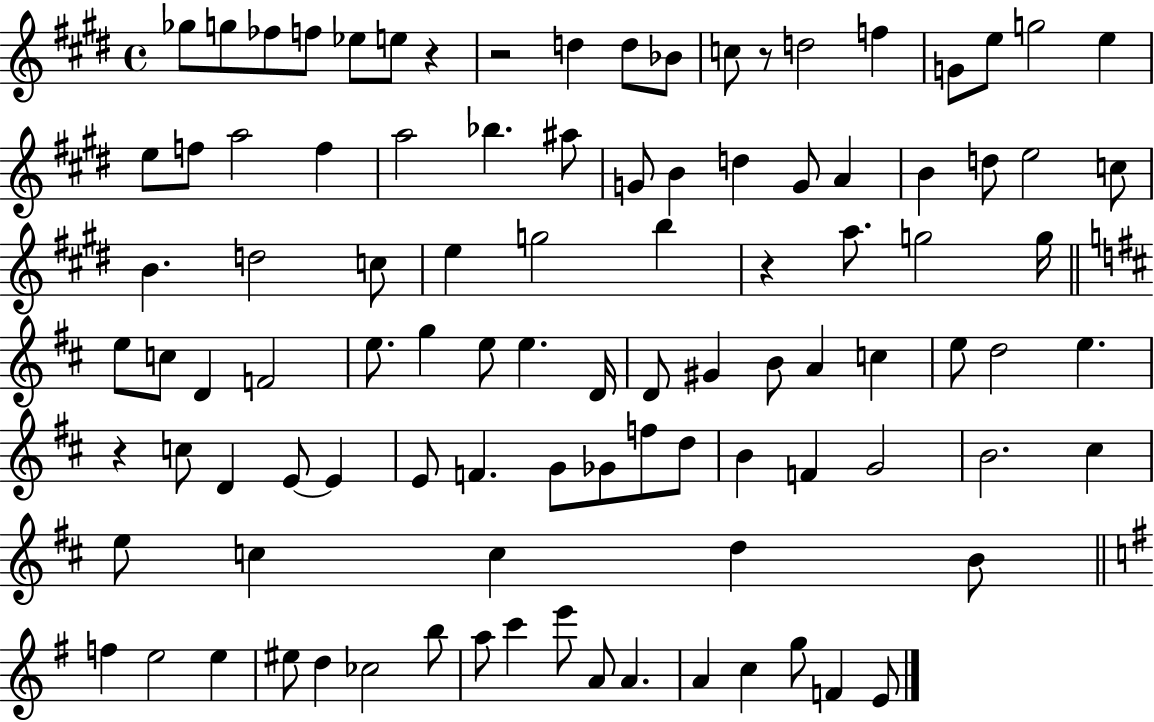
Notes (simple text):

Gb5/e G5/e Fb5/e F5/e Eb5/e E5/e R/q R/h D5/q D5/e Bb4/e C5/e R/e D5/h F5/q G4/e E5/e G5/h E5/q E5/e F5/e A5/h F5/q A5/h Bb5/q. A#5/e G4/e B4/q D5/q G4/e A4/q B4/q D5/e E5/h C5/e B4/q. D5/h C5/e E5/q G5/h B5/q R/q A5/e. G5/h G5/s E5/e C5/e D4/q F4/h E5/e. G5/q E5/e E5/q. D4/s D4/e G#4/q B4/e A4/q C5/q E5/e D5/h E5/q. R/q C5/e D4/q E4/e E4/q E4/e F4/q. G4/e Gb4/e F5/e D5/e B4/q F4/q G4/h B4/h. C#5/q E5/e C5/q C5/q D5/q B4/e F5/q E5/h E5/q E#5/e D5/q Cb5/h B5/e A5/e C6/q E6/e A4/e A4/q. A4/q C5/q G5/e F4/q E4/e